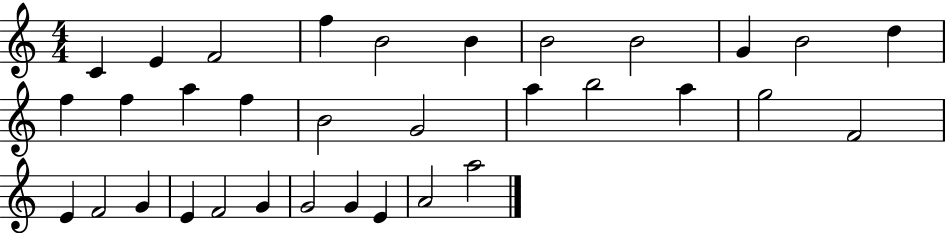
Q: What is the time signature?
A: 4/4